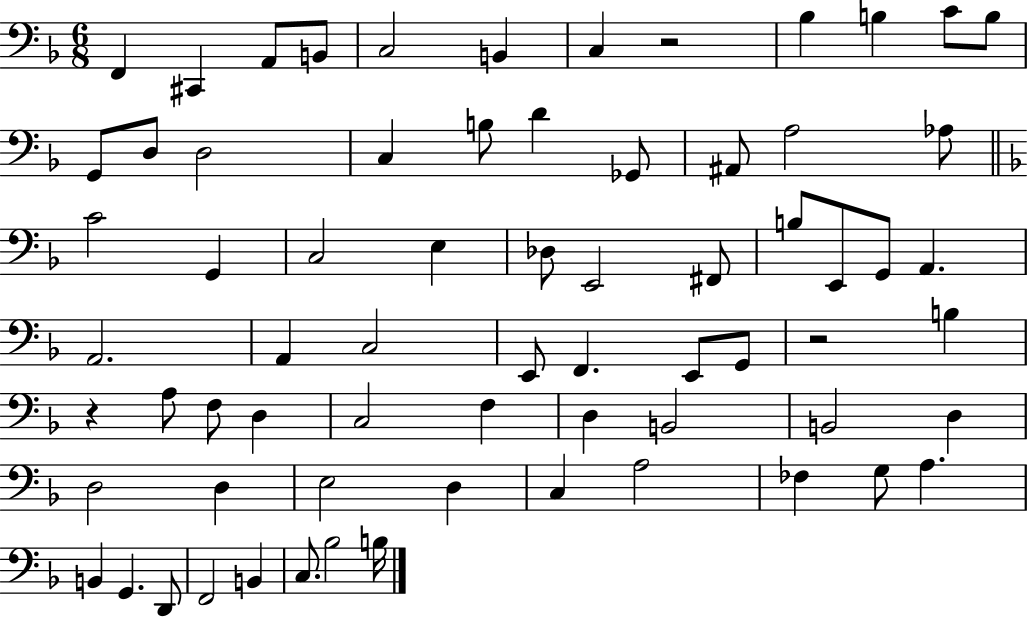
X:1
T:
M:6/8
L:1/8
K:F clef=bass
F,,2 ^C,,2 A,, =B,, | C,4 =B,,2 | C,2 z4 | B,2 =B,2 C =B, |
G,, D, D,4 | C,2 =B, D2 _G,, | ^A,, =A,4 _A, ||
K:F clef=bass
C4 G,,2 | C,4 E,2 | _D, E,,4 ^F,, | =B, E,, G,, A,,3 |
A,,6 | A,,2 C,4 | E,, F,,3 E,, G,, | z4 =B,2 |
z2 A, F, D,2 | C,4 F,2 | D,2 =B,,4 | =B,,4 D,2 |
D,4 D,2 | E,4 D,2 | C,2 A,4 | _F,2 G, A,3 |
=B,,2 G,,3 D,, | F,,4 =B,,2 | C,3/2 B,4 =B,/2 |]